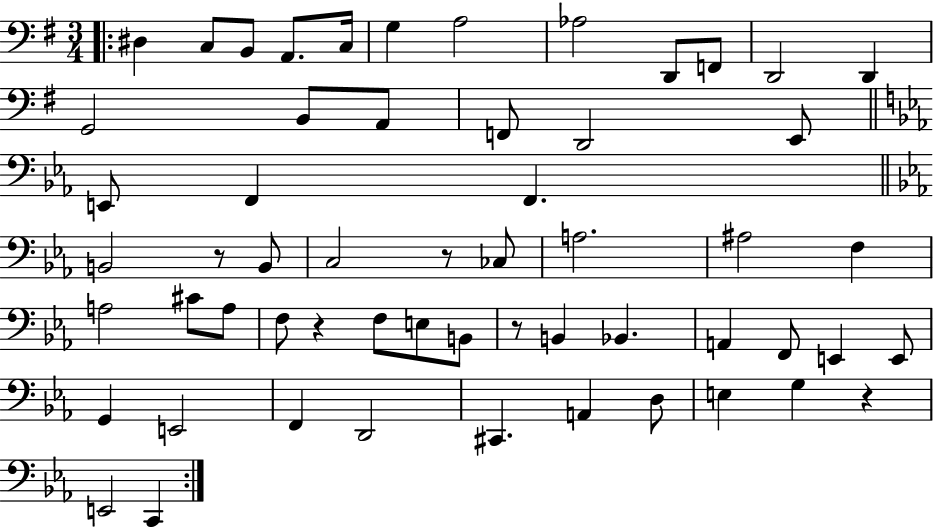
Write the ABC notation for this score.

X:1
T:
M:3/4
L:1/8
K:G clef=bass
|: ^D,2 C, B,, A,,3/2 C,/2 | G,2 A,4 | _A,4 D,, =F,, | D,,4 D,,2 |
G,,4 B,, A,, | =F,, D,,4 E,, ||
K:Eb clef=bass
=E,, F,,2 F,,3 ||
K:Eb clef=bass
=B,,4 z =B,, | C,4 z _C, | =A,6 | ^A,4 F,2 |
=A,4 ^C =A, | F, z2 F, =E, =B,, | z =B,,2 _B,,3 | =A,,2 F,, =E,,2 =E,, |
G,,2 =E,,4 | F,,2 D,,4 | ^C,,3 =A,,2 D, | =E,2 G,2 z2 |
=E,,4 C,,2 :|